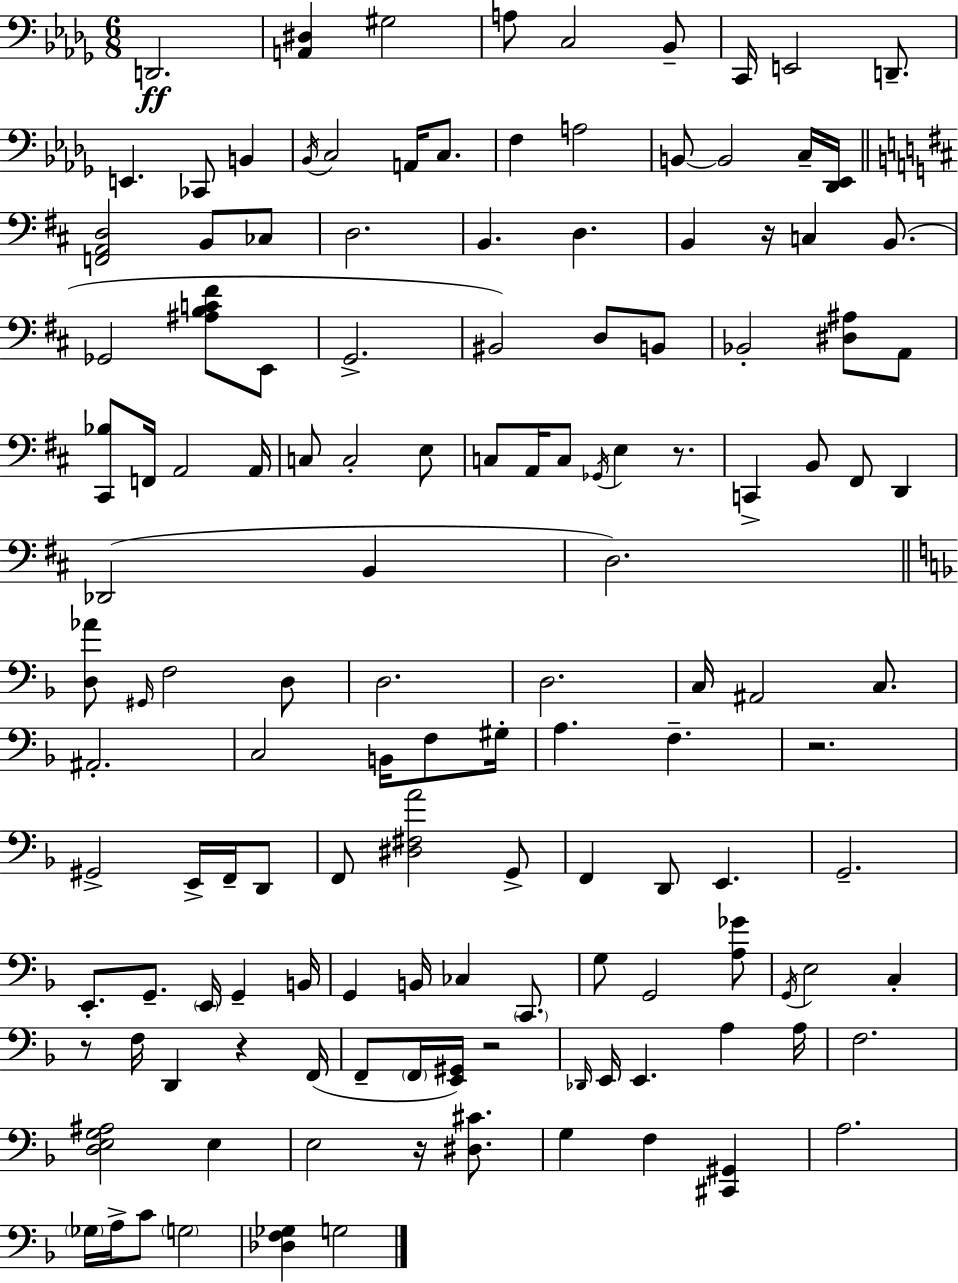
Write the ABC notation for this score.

X:1
T:
M:6/8
L:1/8
K:Bbm clef=bass
!ff!=D,,6 | [=A,,^D,]2 ^G,4 | =A, C,4 !tenuto!B,, | C,,/2 =E,,4 !tenuto!=D,,3/2 |
=E,,3 _C,, =B,,2 | {/B,,/2} C,4 =A,,/2 C,3/2 | F,2 =A,4 | =B,,- =B,,4 !tenuto!C,/2 [D,,E,,]/2 ||
K:Bm clef=bass
[=F,,A,,D,]4 B,, _C, | D,6 | B,,3 D,3 | B,,2 z/2 =C,2 (B,,3/2 |
_G,,4 [^A,B,=CF] E,, | !accent!G,,6 | ^B,,4) D, =B,, | ._B,,4 [^D,^A,] =A,, |
[C,,_B,] =F,,/2 A,,4 A,,/2 | =C, .=C,4 E, | =C, A,,/2 =C, {/_G,,/2} E,2 z3/2 | !accent!=C,,2 B,, F,, D,,2 |
(_D,,4 B,,2 | D,6) ||
K:F clef=bass
[D,_A] {^G,,/2} F,4 D, | D,6 | D,6 | C,/2 ^A,,4 C,3/2 |
.^A,,6 | C,4 =B,,/2 F, .^G,/2 | A,3 !tenuto!F,3 | z6 |
!accent!^G,,4 !accent!E,,/2 !tenuto!F,,/2 D,, | F,, [^D,^F,A]4 !accent!G,, | F,,2 D,, E,,3 | !tenuto!G,,6 |
.E,,3/2 !tenuto!G,,3/2 E,,/2 !tenuto!G,,2 =B,,/2 | G,,2 =B,,/2 _C,2 =C,,3/2 | G, G,,4 [A,_G] | {/G,,/2} E,4 .C,2 |
z F,/2 D,,2 z2 (F,,/2 | !tenuto!F,, F,,/2 [E,,^G,,]/2) z4 | {_D,,/2} E,,/2 E,,3 A,2 A,/2 | F,6 |
[D,E,G,^A,]4 E,2 | E,4 z/2 [^D,^C]3/2 | G,2 F,2 [^C,,^G,,]2 | A,6 |
_G,/2 !accent!A,/2 C =G,4 | [_D,F,_G,]2 =G,4 |]